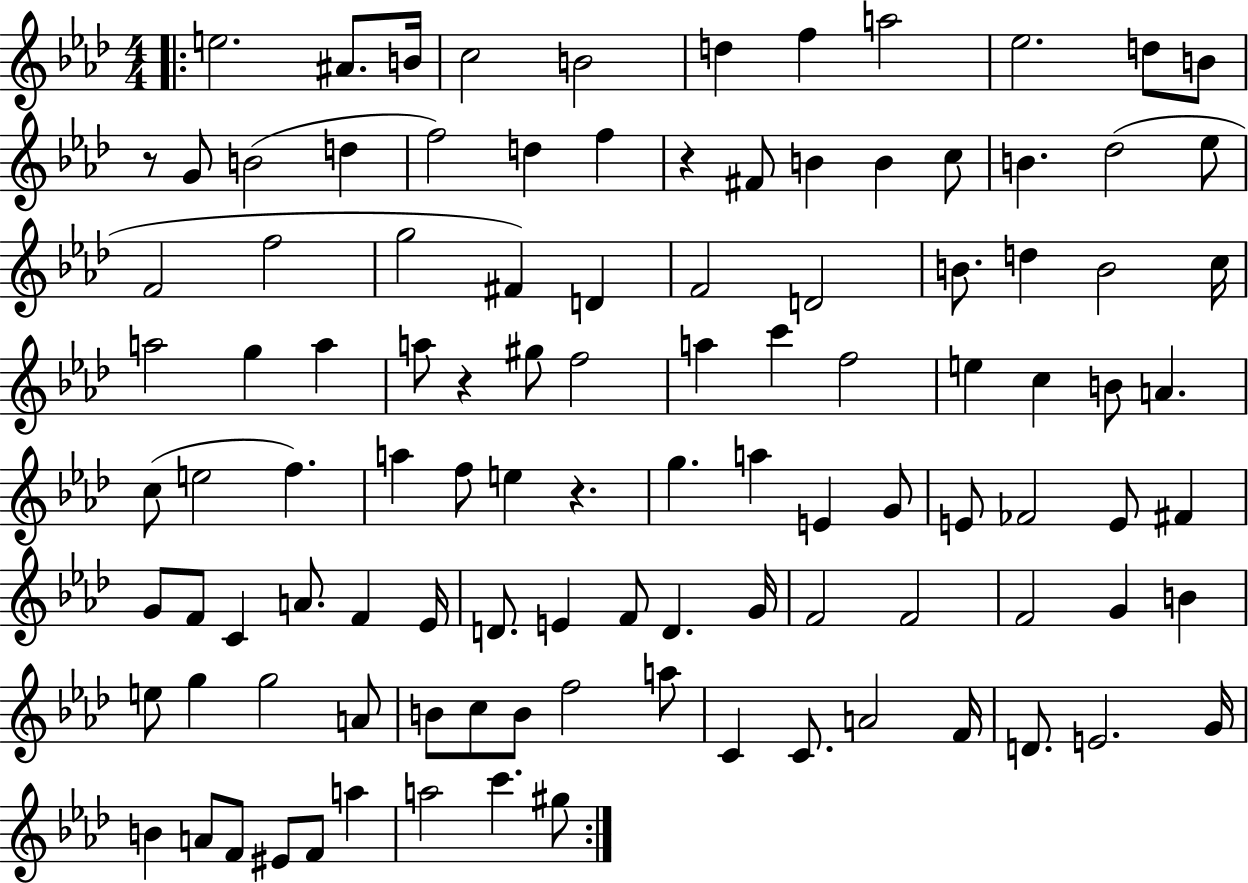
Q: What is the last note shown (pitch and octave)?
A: G#5